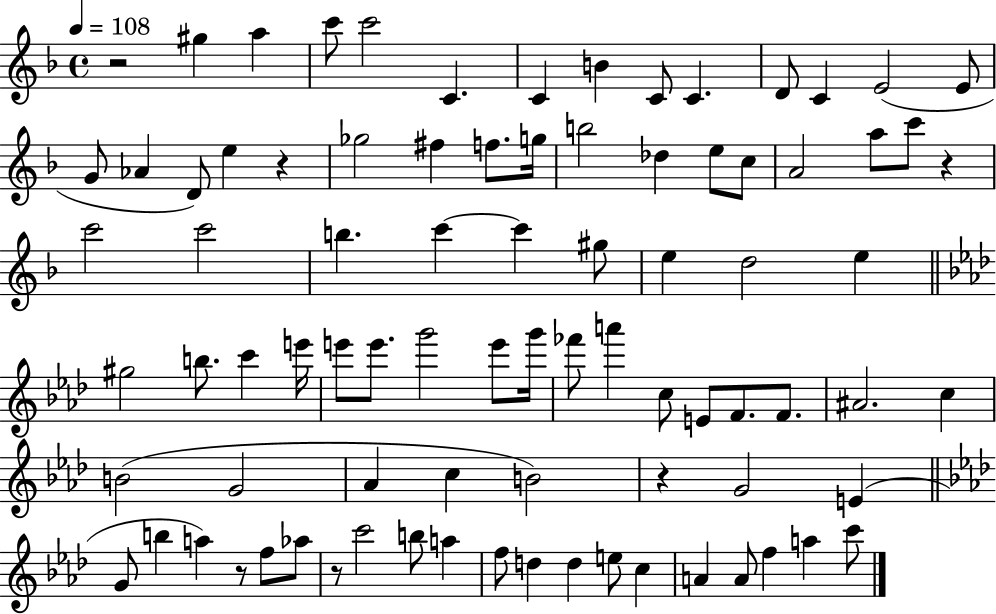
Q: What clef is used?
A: treble